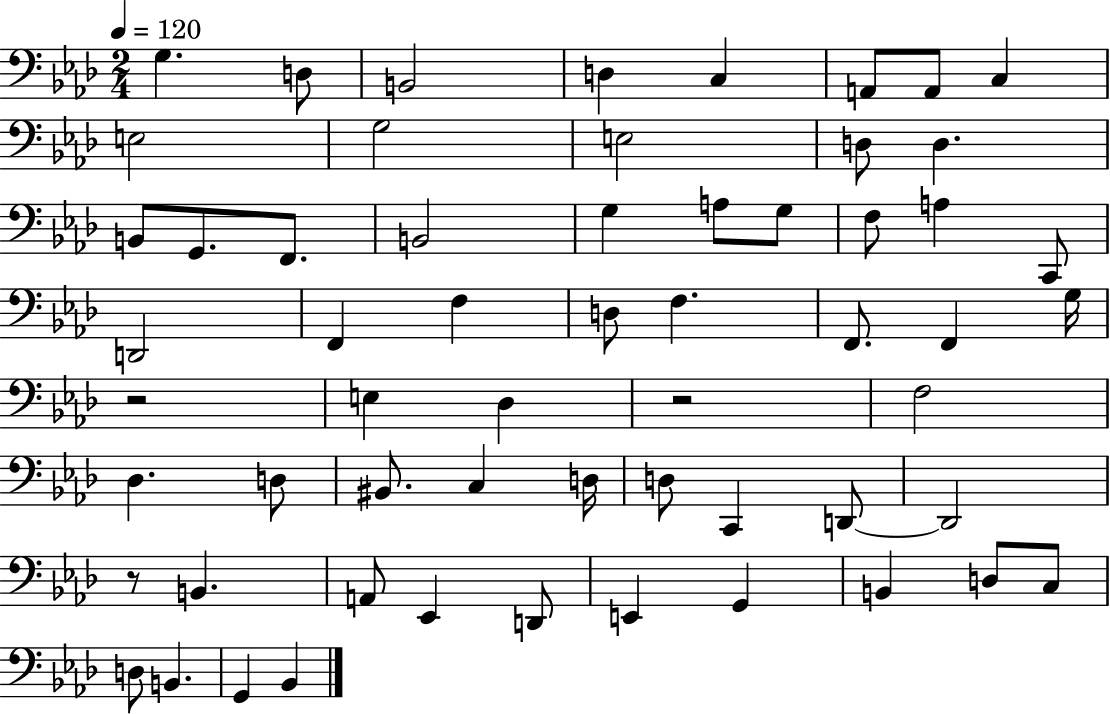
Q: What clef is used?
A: bass